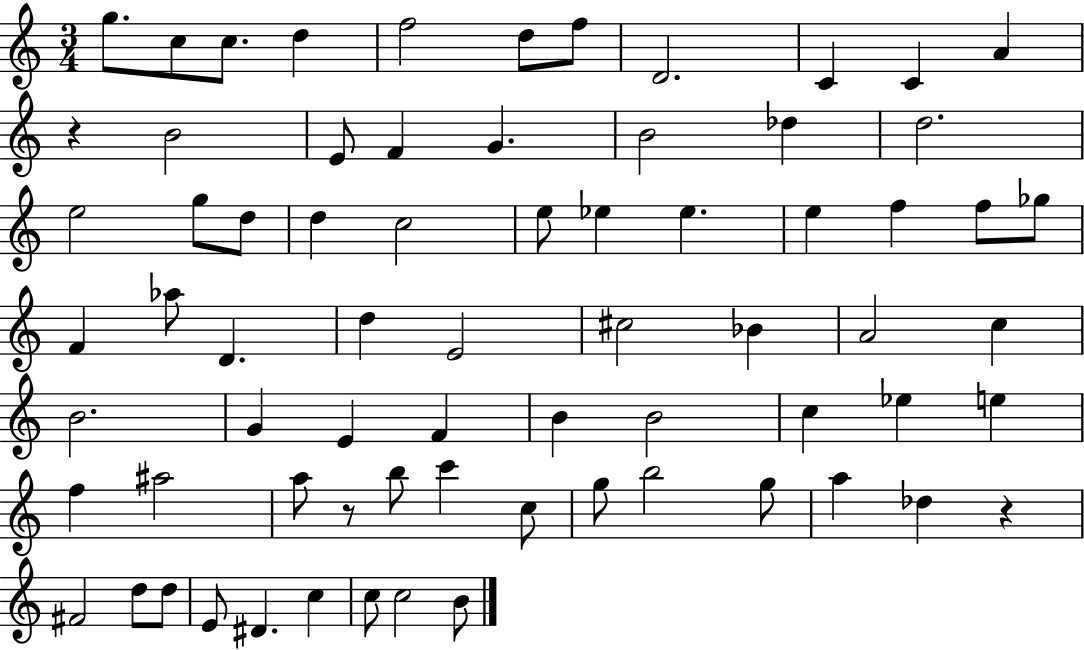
{
  \clef treble
  \numericTimeSignature
  \time 3/4
  \key c \major
  g''8. c''8 c''8. d''4 | f''2 d''8 f''8 | d'2. | c'4 c'4 a'4 | \break r4 b'2 | e'8 f'4 g'4. | b'2 des''4 | d''2. | \break e''2 g''8 d''8 | d''4 c''2 | e''8 ees''4 ees''4. | e''4 f''4 f''8 ges''8 | \break f'4 aes''8 d'4. | d''4 e'2 | cis''2 bes'4 | a'2 c''4 | \break b'2. | g'4 e'4 f'4 | b'4 b'2 | c''4 ees''4 e''4 | \break f''4 ais''2 | a''8 r8 b''8 c'''4 c''8 | g''8 b''2 g''8 | a''4 des''4 r4 | \break fis'2 d''8 d''8 | e'8 dis'4. c''4 | c''8 c''2 b'8 | \bar "|."
}